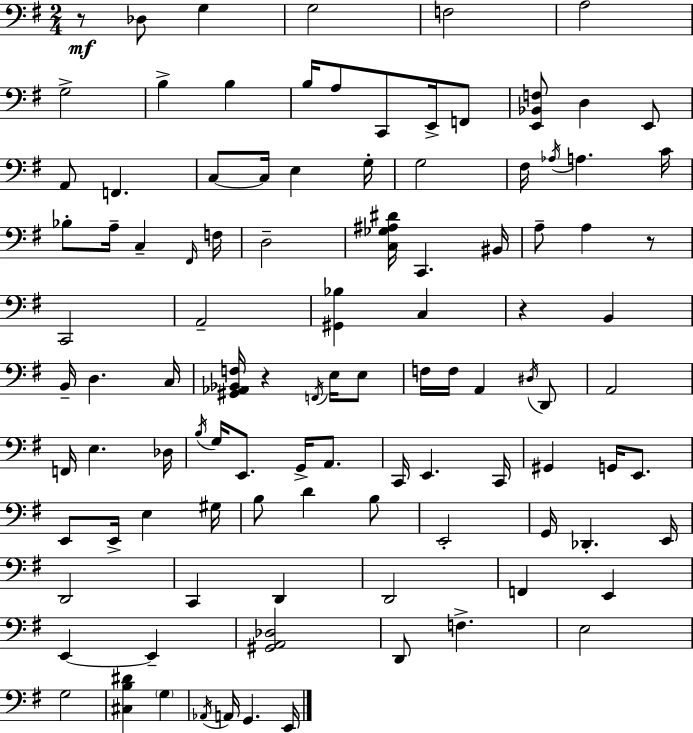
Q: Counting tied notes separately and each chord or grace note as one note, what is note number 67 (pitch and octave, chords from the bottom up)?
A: C2